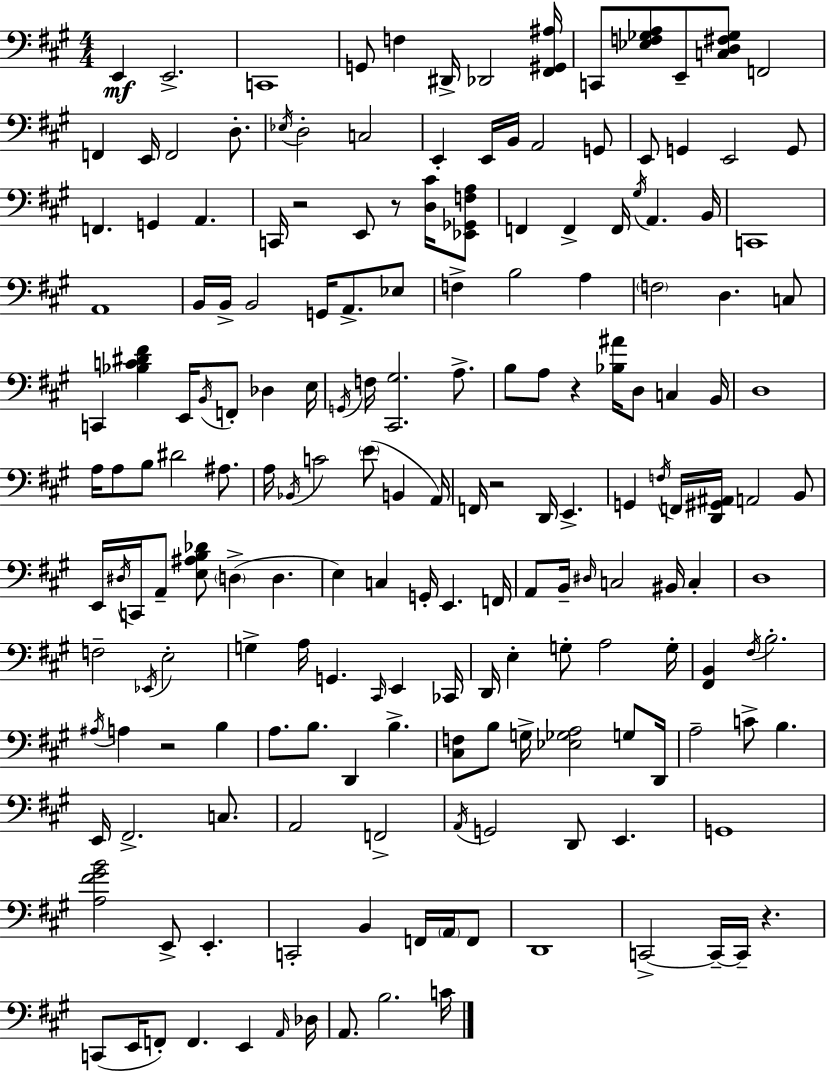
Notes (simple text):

E2/q E2/h. C2/w G2/e F3/q D#2/s Db2/h [F#2,G#2,A#3]/s C2/e [Eb3,F3,Gb3,A3]/e E2/e [C3,D3,F#3,Gb3]/e F2/h F2/q E2/s F2/h D3/e. {Eb3/s} D3/h C3/h E2/q E2/s B2/s A2/h G2/e E2/e G2/q E2/h G2/e F2/q. G2/q A2/q. C2/s R/h E2/e R/e [D3,C#4]/s [Eb2,Gb2,F3,A3]/e F2/q F2/q F2/s {G#3/s} A2/q. B2/s C2/w A2/w B2/s B2/s B2/h G2/s A2/e. Eb3/e F3/q B3/h A3/q F3/h D3/q. C3/e C2/q [Bb3,C4,D#4,F#4]/q E2/s {B2/s} F2/e Db3/q E3/s {G2/s} F3/s [C#2,G#3]/h. A3/e. B3/e A3/e R/q [Bb3,A#4]/s D3/e C3/q B2/s D3/w A3/s A3/e B3/e D#4/h A#3/e. A3/s {Bb2/s} C4/h E4/e B2/q A2/s F2/s R/h D2/s E2/q. G2/q {F3/s} F2/s [D2,G#2,A#2]/s A2/h B2/e E2/s {D#3/s} C2/s A2/e [E3,A#3,B3,Db4]/e D3/q D3/q. E3/q C3/q G2/s E2/q. F2/s A2/e B2/s {D#3/s} C3/h B#2/s C3/q D3/w F3/h {Eb2/s} E3/h G3/q A3/s G2/q. {C#2/s} E2/q Cb2/s D2/s E3/q G3/e A3/h G3/s [F#2,B2]/q {F#3/s} B3/h. {A#3/s} A3/q R/h B3/q A3/e. B3/e. D2/q B3/q. [C#3,F3]/e B3/e G3/s [Eb3,Gb3,A3]/h G3/e D2/s A3/h C4/e B3/q. E2/s F#2/h. C3/e. A2/h F2/h {A2/s} G2/h D2/e E2/q. G2/w [A3,F#4,G#4,B4]/h E2/e E2/q. C2/h B2/q F2/s A2/s F2/e D2/w C2/h C2/s C2/s R/q. C2/e E2/s F2/e F2/q. E2/q {A2/s} Db3/s A2/e. B3/h. C4/s